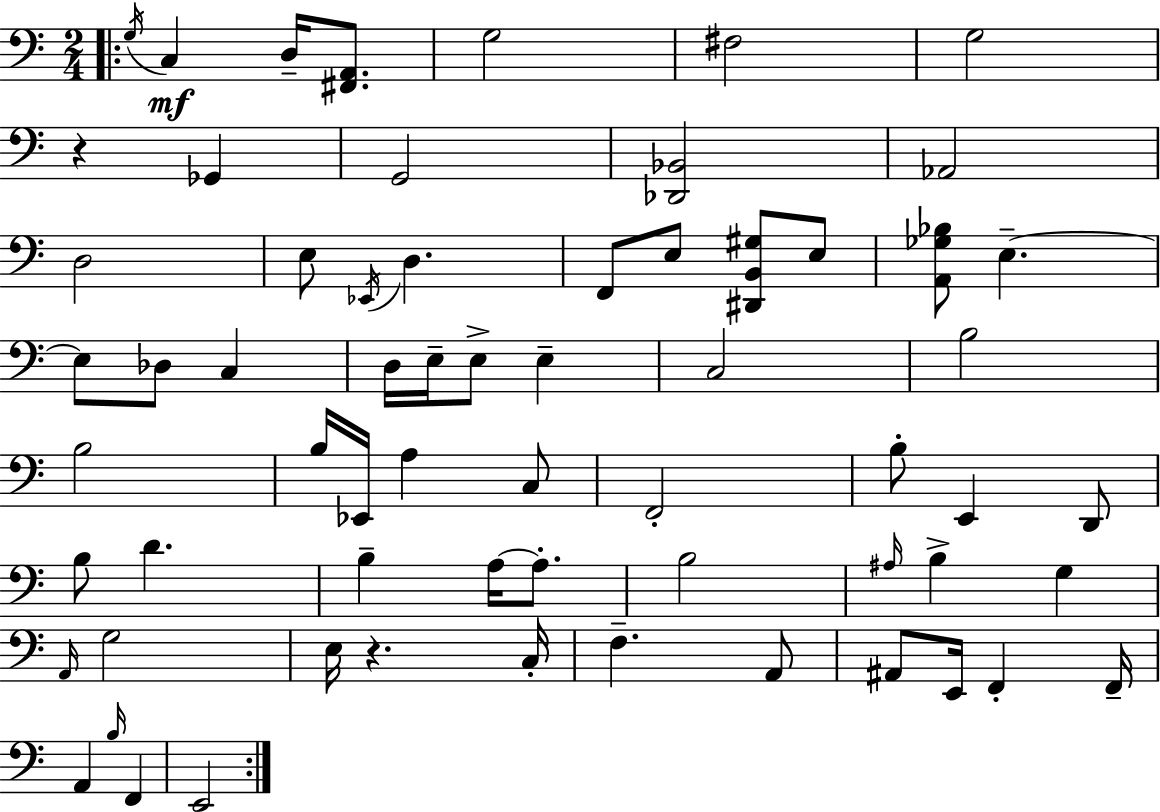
{G3/s} C3/q D3/s [F#2,A2]/e. G3/h F#3/h G3/h R/q Gb2/q G2/h [Db2,Bb2]/h Ab2/h D3/h E3/e {Eb2/s} D3/q. F2/e E3/e [D#2,B2,G#3]/e E3/e [A2,Gb3,Bb3]/e E3/q. E3/e Db3/e C3/q D3/s E3/s E3/e E3/q C3/h B3/h B3/h B3/s Eb2/s A3/q C3/e F2/h B3/e E2/q D2/e B3/e D4/q. B3/q A3/s A3/e. B3/h {A#3/s} B3/q G3/q {A2/s} G3/h E3/s R/q. C3/s F3/q. A2/e A#2/e E2/s F2/q F2/s A2/q {B3/s} F2/q E2/h